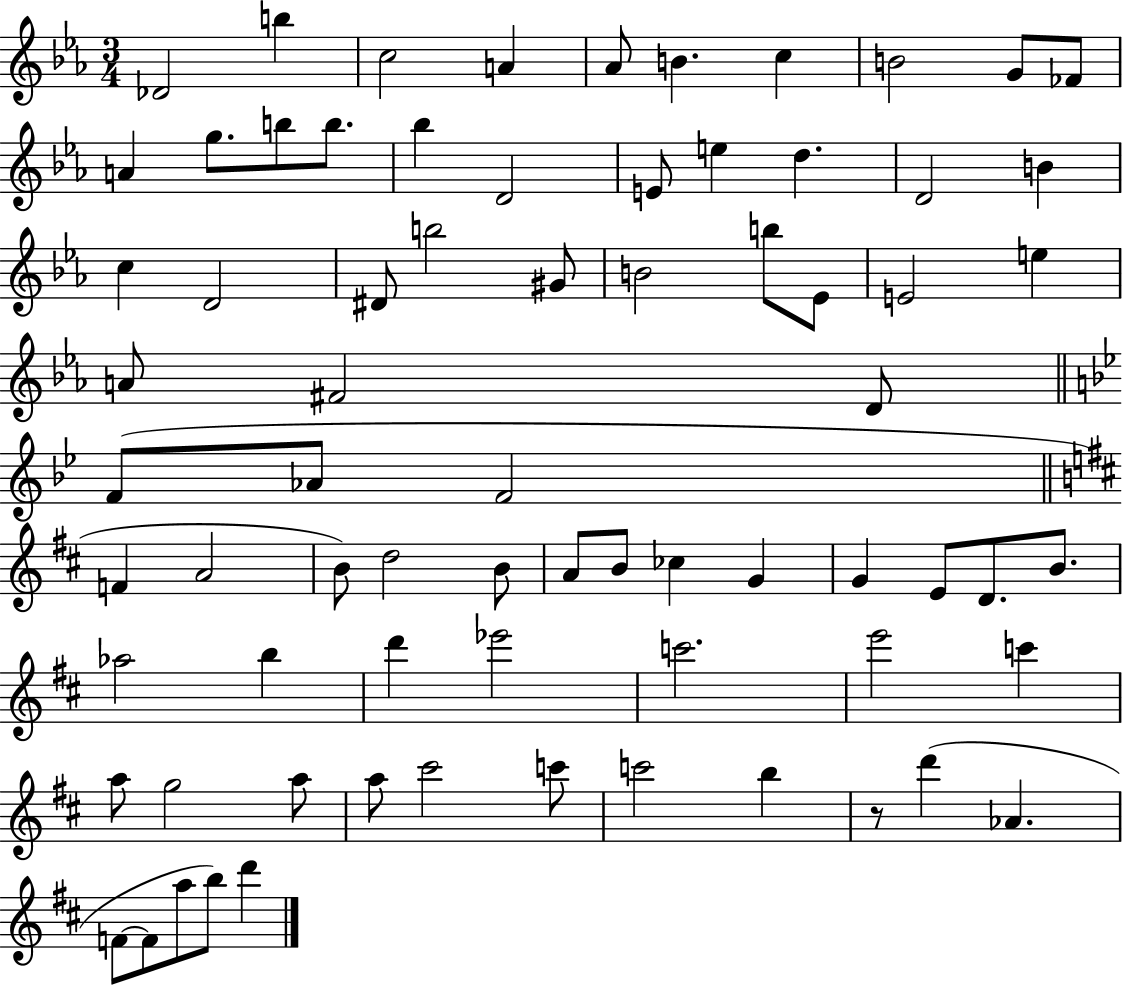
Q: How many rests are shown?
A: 1